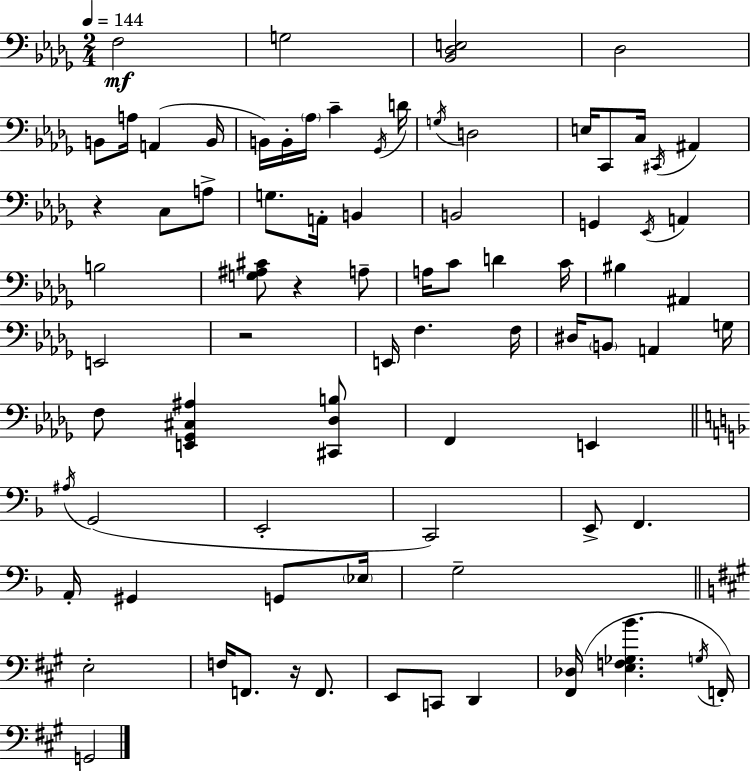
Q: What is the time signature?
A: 2/4